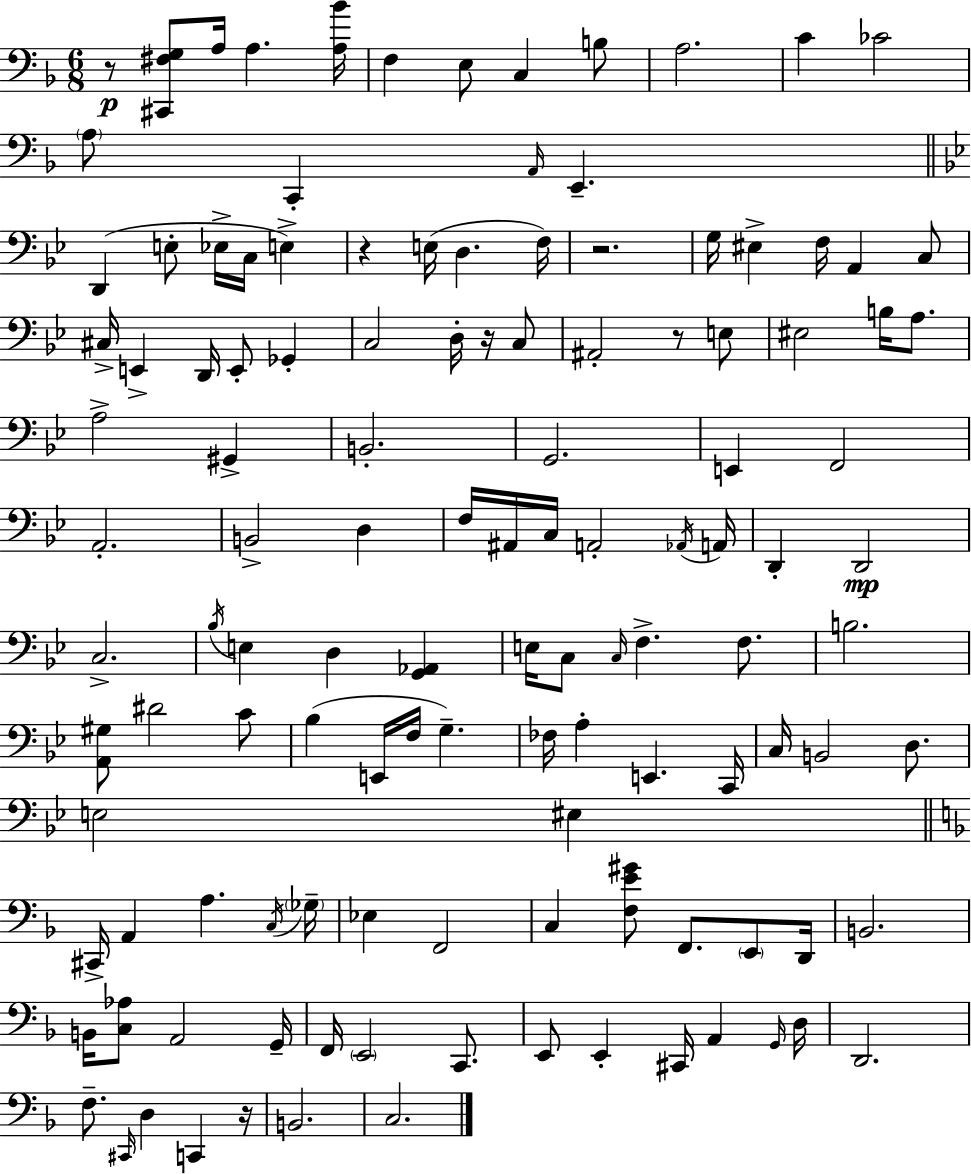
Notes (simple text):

R/e [C#2,F#3,G3]/e A3/s A3/q. [A3,Bb4]/s F3/q E3/e C3/q B3/e A3/h. C4/q Cb4/h A3/e C2/q {A2/s} E2/q. D2/q E3/e Eb3/s C3/s E3/q R/q E3/s D3/q. F3/s R/h. G3/s E#3/q F3/s A2/q C3/e C#3/s E2/q D2/s E2/e Gb2/q C3/h D3/s R/s C3/e A#2/h R/e E3/e E#3/h B3/s A3/e. A3/h G#2/q B2/h. G2/h. E2/q F2/h A2/h. B2/h D3/q F3/s A#2/s C3/s A2/h {Ab2/s} A2/s D2/q D2/h C3/h. {Bb3/s} E3/q D3/q [G2,Ab2]/q E3/s C3/e {C3/s} F3/q. F3/e. B3/h. [A2,G#3]/e D#4/h C4/e Bb3/q E2/s F3/s G3/q. Fb3/s A3/q E2/q. C2/s C3/s B2/h D3/e. E3/h E#3/q C#2/s A2/q A3/q. {C3/s} Gb3/s Eb3/q F2/h C3/q [F3,E4,G#4]/e F2/e. E2/e D2/s B2/h. B2/s [C3,Ab3]/e A2/h G2/s F2/s E2/h C2/e. E2/e E2/q C#2/s A2/q {G2/s} D3/s D2/h. F3/e. {C#2/s} D3/q C2/q R/s B2/h. C3/h.